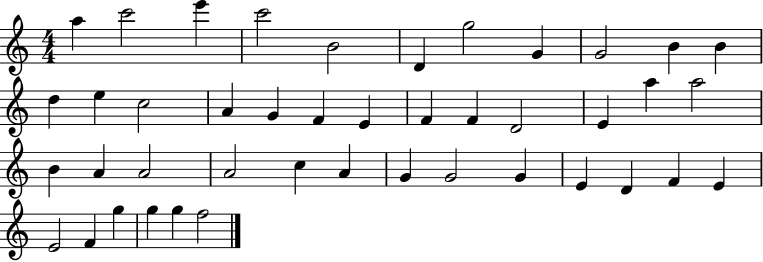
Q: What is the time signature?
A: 4/4